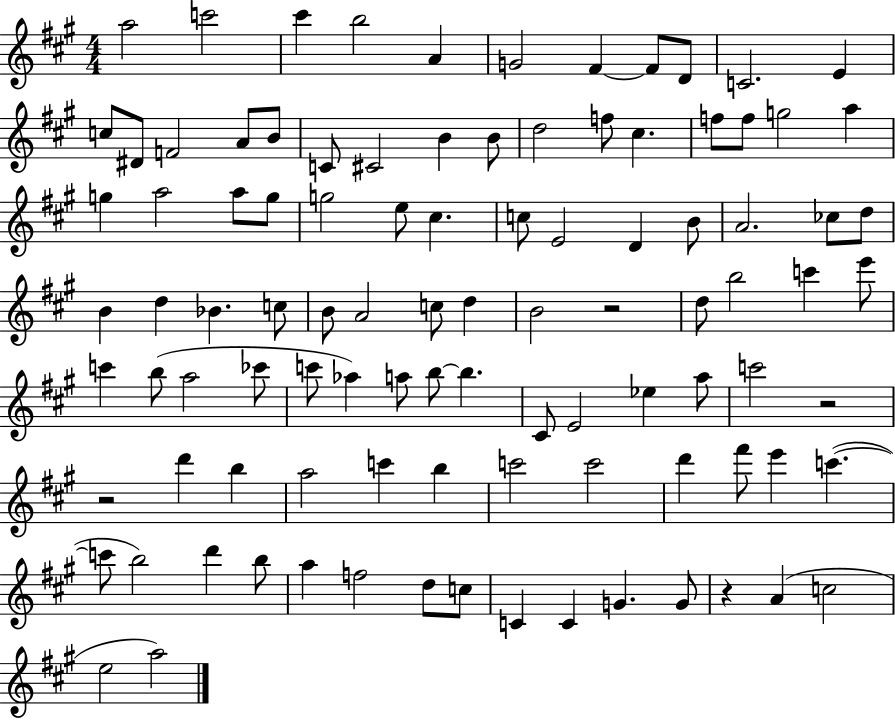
{
  \clef treble
  \numericTimeSignature
  \time 4/4
  \key a \major
  a''2 c'''2 | cis'''4 b''2 a'4 | g'2 fis'4~ fis'8 d'8 | c'2. e'4 | \break c''8 dis'8 f'2 a'8 b'8 | c'8 cis'2 b'4 b'8 | d''2 f''8 cis''4. | f''8 f''8 g''2 a''4 | \break g''4 a''2 a''8 g''8 | g''2 e''8 cis''4. | c''8 e'2 d'4 b'8 | a'2. ces''8 d''8 | \break b'4 d''4 bes'4. c''8 | b'8 a'2 c''8 d''4 | b'2 r2 | d''8 b''2 c'''4 e'''8 | \break c'''4 b''8( a''2 ces'''8 | c'''8 aes''4) a''8 b''8~ b''4. | cis'8 e'2 ees''4 a''8 | c'''2 r2 | \break r2 d'''4 b''4 | a''2 c'''4 b''4 | c'''2 c'''2 | d'''4 fis'''8 e'''4 c'''4.~( | \break c'''8 b''2) d'''4 b''8 | a''4 f''2 d''8 c''8 | c'4 c'4 g'4. g'8 | r4 a'4( c''2 | \break e''2 a''2) | \bar "|."
}